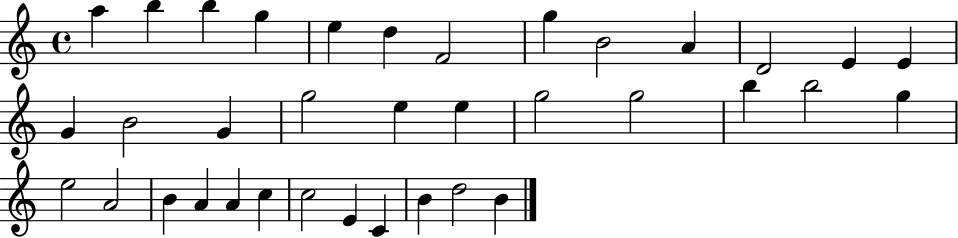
X:1
T:
M:C
L:1/8
K:C
a2 b2 b2 g2 | e2 d2 F4 | g2 B4 A2 | D4 E2 E2 |
G2 B4 G2 | g4 e2 e2 | g4 g4 | b2 b4 g2 |
e4 A4 | B2 A2 A2 c2 | c4 E2 C2 | B2 d4 B2 |]